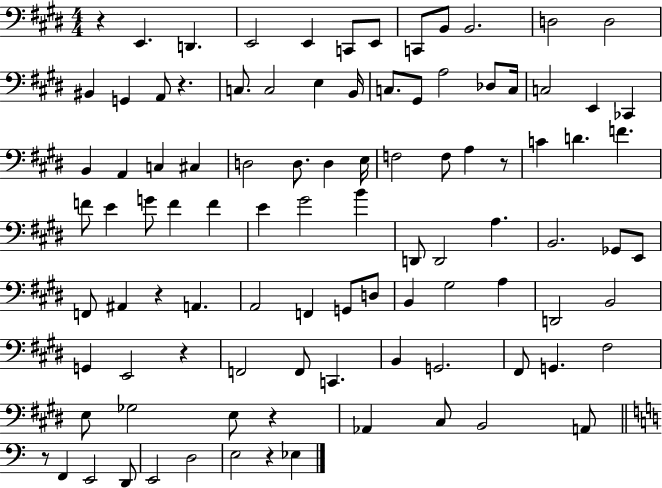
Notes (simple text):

R/q E2/q. D2/q. E2/h E2/q C2/e E2/e C2/e B2/e B2/h. D3/h D3/h B#2/q G2/q A2/e R/q. C3/e. C3/h E3/q B2/s C3/e. G#2/e A3/h Db3/e C3/s C3/h E2/q Cb2/q B2/q A2/q C3/q C#3/q D3/h D3/e. D3/q E3/s F3/h F3/e A3/q R/e C4/q D4/q. F4/q. F4/e E4/q G4/e F4/q F4/q E4/q G#4/h B4/q D2/e D2/h A3/q. B2/h. Gb2/e E2/e F2/e A#2/q R/q A2/q. A2/h F2/q G2/e D3/e B2/q G#3/h A3/q D2/h B2/h G2/q E2/h R/q F2/h F2/e C2/q. B2/q G2/h. F#2/e G2/q. F#3/h E3/e Gb3/h E3/e R/q Ab2/q C#3/e B2/h A2/e R/e F2/q E2/h D2/e E2/h D3/h E3/h R/q Eb3/q